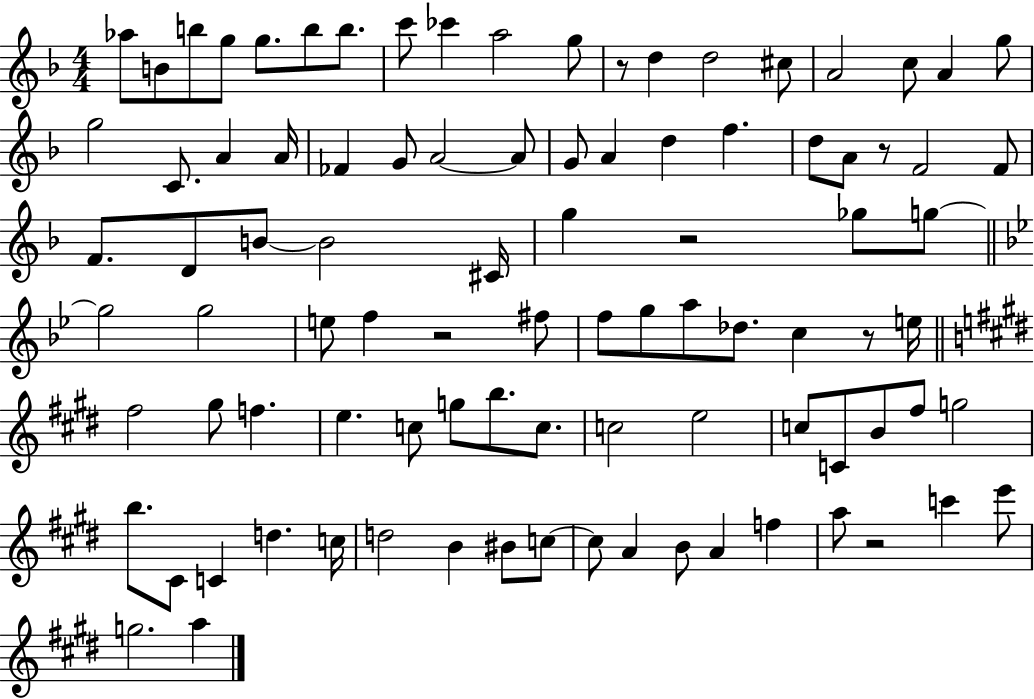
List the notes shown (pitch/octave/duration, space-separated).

Ab5/e B4/e B5/e G5/e G5/e. B5/e B5/e. C6/e Cb6/q A5/h G5/e R/e D5/q D5/h C#5/e A4/h C5/e A4/q G5/e G5/h C4/e. A4/q A4/s Fb4/q G4/e A4/h A4/e G4/e A4/q D5/q F5/q. D5/e A4/e R/e F4/h F4/e F4/e. D4/e B4/e B4/h C#4/s G5/q R/h Gb5/e G5/e G5/h G5/h E5/e F5/q R/h F#5/e F5/e G5/e A5/e Db5/e. C5/q R/e E5/s F#5/h G#5/e F5/q. E5/q. C5/e G5/e B5/e. C5/e. C5/h E5/h C5/e C4/e B4/e F#5/e G5/h B5/e. C#4/e C4/q D5/q. C5/s D5/h B4/q B#4/e C5/e C5/e A4/q B4/e A4/q F5/q A5/e R/h C6/q E6/e G5/h. A5/q